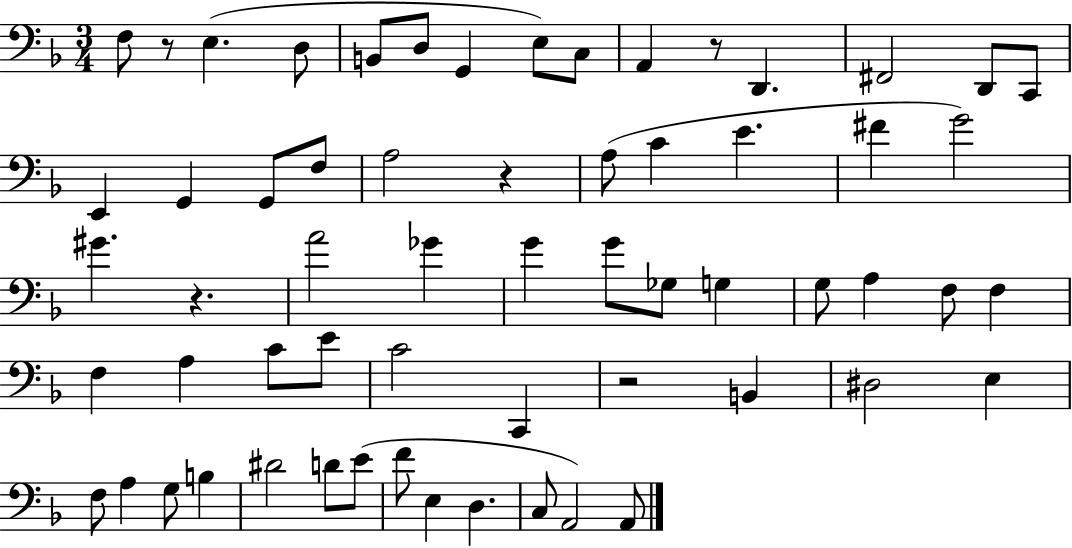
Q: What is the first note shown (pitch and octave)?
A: F3